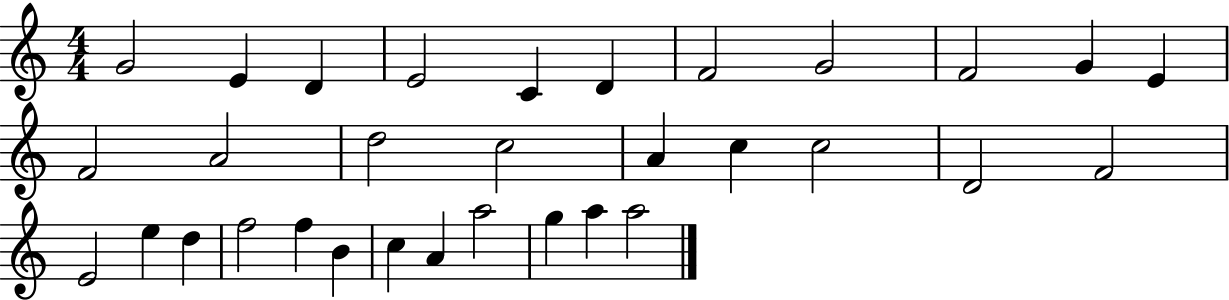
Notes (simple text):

G4/h E4/q D4/q E4/h C4/q D4/q F4/h G4/h F4/h G4/q E4/q F4/h A4/h D5/h C5/h A4/q C5/q C5/h D4/h F4/h E4/h E5/q D5/q F5/h F5/q B4/q C5/q A4/q A5/h G5/q A5/q A5/h